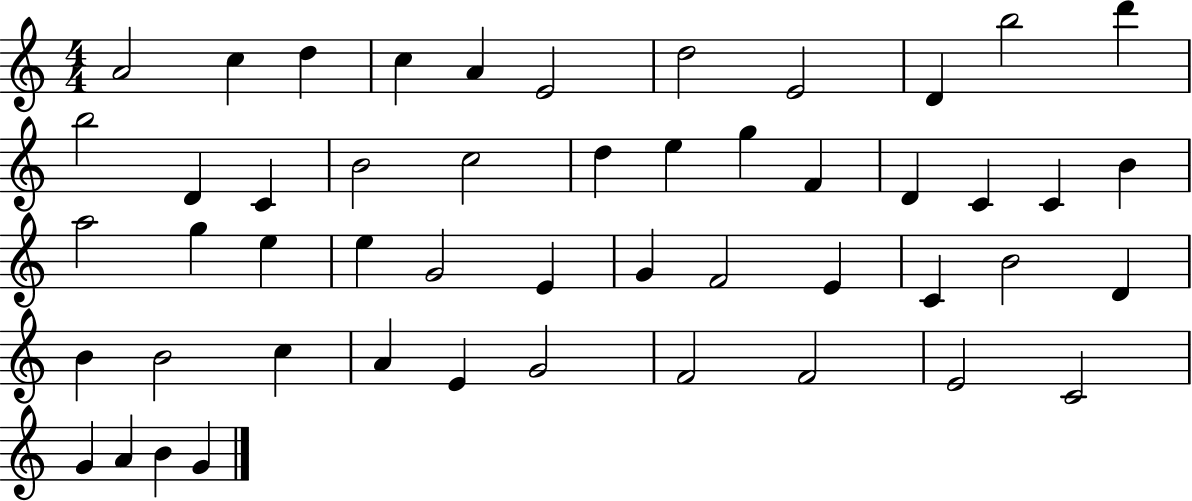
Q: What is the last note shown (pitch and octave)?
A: G4